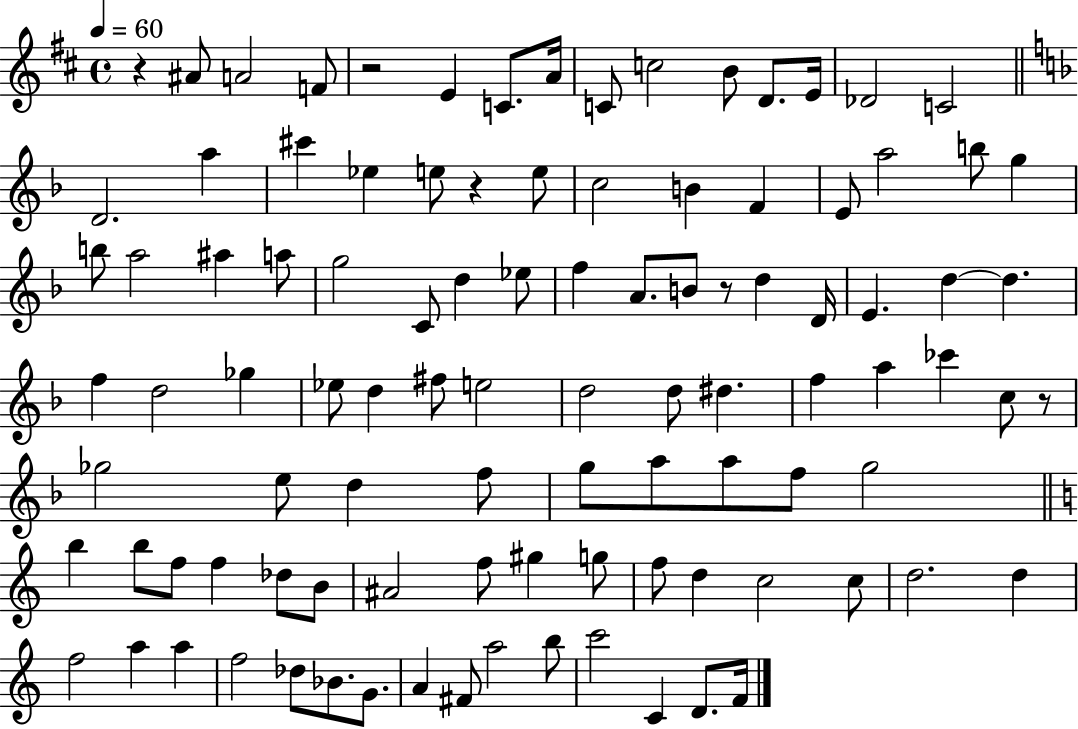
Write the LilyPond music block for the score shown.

{
  \clef treble
  \time 4/4
  \defaultTimeSignature
  \key d \major
  \tempo 4 = 60
  r4 ais'8 a'2 f'8 | r2 e'4 c'8. a'16 | c'8 c''2 b'8 d'8. e'16 | des'2 c'2 | \break \bar "||" \break \key d \minor d'2. a''4 | cis'''4 ees''4 e''8 r4 e''8 | c''2 b'4 f'4 | e'8 a''2 b''8 g''4 | \break b''8 a''2 ais''4 a''8 | g''2 c'8 d''4 ees''8 | f''4 a'8. b'8 r8 d''4 d'16 | e'4. d''4~ d''4. | \break f''4 d''2 ges''4 | ees''8 d''4 fis''8 e''2 | d''2 d''8 dis''4. | f''4 a''4 ces'''4 c''8 r8 | \break ges''2 e''8 d''4 f''8 | g''8 a''8 a''8 f''8 g''2 | \bar "||" \break \key c \major b''4 b''8 f''8 f''4 des''8 b'8 | ais'2 f''8 gis''4 g''8 | f''8 d''4 c''2 c''8 | d''2. d''4 | \break f''2 a''4 a''4 | f''2 des''8 bes'8. g'8. | a'4 fis'8 a''2 b''8 | c'''2 c'4 d'8. f'16 | \break \bar "|."
}